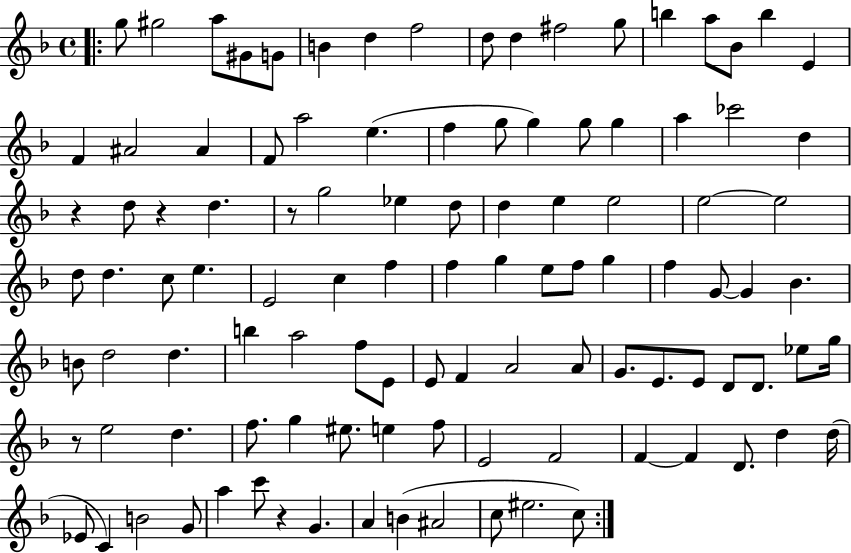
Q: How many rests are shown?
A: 5